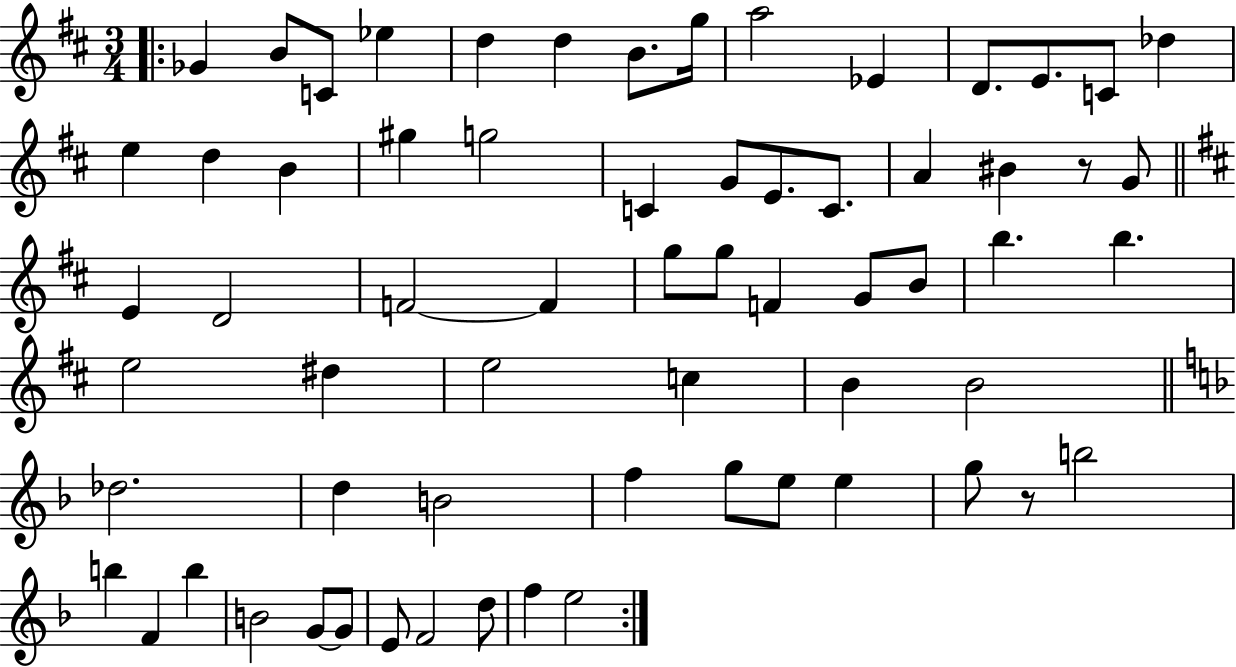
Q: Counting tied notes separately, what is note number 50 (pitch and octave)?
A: E5